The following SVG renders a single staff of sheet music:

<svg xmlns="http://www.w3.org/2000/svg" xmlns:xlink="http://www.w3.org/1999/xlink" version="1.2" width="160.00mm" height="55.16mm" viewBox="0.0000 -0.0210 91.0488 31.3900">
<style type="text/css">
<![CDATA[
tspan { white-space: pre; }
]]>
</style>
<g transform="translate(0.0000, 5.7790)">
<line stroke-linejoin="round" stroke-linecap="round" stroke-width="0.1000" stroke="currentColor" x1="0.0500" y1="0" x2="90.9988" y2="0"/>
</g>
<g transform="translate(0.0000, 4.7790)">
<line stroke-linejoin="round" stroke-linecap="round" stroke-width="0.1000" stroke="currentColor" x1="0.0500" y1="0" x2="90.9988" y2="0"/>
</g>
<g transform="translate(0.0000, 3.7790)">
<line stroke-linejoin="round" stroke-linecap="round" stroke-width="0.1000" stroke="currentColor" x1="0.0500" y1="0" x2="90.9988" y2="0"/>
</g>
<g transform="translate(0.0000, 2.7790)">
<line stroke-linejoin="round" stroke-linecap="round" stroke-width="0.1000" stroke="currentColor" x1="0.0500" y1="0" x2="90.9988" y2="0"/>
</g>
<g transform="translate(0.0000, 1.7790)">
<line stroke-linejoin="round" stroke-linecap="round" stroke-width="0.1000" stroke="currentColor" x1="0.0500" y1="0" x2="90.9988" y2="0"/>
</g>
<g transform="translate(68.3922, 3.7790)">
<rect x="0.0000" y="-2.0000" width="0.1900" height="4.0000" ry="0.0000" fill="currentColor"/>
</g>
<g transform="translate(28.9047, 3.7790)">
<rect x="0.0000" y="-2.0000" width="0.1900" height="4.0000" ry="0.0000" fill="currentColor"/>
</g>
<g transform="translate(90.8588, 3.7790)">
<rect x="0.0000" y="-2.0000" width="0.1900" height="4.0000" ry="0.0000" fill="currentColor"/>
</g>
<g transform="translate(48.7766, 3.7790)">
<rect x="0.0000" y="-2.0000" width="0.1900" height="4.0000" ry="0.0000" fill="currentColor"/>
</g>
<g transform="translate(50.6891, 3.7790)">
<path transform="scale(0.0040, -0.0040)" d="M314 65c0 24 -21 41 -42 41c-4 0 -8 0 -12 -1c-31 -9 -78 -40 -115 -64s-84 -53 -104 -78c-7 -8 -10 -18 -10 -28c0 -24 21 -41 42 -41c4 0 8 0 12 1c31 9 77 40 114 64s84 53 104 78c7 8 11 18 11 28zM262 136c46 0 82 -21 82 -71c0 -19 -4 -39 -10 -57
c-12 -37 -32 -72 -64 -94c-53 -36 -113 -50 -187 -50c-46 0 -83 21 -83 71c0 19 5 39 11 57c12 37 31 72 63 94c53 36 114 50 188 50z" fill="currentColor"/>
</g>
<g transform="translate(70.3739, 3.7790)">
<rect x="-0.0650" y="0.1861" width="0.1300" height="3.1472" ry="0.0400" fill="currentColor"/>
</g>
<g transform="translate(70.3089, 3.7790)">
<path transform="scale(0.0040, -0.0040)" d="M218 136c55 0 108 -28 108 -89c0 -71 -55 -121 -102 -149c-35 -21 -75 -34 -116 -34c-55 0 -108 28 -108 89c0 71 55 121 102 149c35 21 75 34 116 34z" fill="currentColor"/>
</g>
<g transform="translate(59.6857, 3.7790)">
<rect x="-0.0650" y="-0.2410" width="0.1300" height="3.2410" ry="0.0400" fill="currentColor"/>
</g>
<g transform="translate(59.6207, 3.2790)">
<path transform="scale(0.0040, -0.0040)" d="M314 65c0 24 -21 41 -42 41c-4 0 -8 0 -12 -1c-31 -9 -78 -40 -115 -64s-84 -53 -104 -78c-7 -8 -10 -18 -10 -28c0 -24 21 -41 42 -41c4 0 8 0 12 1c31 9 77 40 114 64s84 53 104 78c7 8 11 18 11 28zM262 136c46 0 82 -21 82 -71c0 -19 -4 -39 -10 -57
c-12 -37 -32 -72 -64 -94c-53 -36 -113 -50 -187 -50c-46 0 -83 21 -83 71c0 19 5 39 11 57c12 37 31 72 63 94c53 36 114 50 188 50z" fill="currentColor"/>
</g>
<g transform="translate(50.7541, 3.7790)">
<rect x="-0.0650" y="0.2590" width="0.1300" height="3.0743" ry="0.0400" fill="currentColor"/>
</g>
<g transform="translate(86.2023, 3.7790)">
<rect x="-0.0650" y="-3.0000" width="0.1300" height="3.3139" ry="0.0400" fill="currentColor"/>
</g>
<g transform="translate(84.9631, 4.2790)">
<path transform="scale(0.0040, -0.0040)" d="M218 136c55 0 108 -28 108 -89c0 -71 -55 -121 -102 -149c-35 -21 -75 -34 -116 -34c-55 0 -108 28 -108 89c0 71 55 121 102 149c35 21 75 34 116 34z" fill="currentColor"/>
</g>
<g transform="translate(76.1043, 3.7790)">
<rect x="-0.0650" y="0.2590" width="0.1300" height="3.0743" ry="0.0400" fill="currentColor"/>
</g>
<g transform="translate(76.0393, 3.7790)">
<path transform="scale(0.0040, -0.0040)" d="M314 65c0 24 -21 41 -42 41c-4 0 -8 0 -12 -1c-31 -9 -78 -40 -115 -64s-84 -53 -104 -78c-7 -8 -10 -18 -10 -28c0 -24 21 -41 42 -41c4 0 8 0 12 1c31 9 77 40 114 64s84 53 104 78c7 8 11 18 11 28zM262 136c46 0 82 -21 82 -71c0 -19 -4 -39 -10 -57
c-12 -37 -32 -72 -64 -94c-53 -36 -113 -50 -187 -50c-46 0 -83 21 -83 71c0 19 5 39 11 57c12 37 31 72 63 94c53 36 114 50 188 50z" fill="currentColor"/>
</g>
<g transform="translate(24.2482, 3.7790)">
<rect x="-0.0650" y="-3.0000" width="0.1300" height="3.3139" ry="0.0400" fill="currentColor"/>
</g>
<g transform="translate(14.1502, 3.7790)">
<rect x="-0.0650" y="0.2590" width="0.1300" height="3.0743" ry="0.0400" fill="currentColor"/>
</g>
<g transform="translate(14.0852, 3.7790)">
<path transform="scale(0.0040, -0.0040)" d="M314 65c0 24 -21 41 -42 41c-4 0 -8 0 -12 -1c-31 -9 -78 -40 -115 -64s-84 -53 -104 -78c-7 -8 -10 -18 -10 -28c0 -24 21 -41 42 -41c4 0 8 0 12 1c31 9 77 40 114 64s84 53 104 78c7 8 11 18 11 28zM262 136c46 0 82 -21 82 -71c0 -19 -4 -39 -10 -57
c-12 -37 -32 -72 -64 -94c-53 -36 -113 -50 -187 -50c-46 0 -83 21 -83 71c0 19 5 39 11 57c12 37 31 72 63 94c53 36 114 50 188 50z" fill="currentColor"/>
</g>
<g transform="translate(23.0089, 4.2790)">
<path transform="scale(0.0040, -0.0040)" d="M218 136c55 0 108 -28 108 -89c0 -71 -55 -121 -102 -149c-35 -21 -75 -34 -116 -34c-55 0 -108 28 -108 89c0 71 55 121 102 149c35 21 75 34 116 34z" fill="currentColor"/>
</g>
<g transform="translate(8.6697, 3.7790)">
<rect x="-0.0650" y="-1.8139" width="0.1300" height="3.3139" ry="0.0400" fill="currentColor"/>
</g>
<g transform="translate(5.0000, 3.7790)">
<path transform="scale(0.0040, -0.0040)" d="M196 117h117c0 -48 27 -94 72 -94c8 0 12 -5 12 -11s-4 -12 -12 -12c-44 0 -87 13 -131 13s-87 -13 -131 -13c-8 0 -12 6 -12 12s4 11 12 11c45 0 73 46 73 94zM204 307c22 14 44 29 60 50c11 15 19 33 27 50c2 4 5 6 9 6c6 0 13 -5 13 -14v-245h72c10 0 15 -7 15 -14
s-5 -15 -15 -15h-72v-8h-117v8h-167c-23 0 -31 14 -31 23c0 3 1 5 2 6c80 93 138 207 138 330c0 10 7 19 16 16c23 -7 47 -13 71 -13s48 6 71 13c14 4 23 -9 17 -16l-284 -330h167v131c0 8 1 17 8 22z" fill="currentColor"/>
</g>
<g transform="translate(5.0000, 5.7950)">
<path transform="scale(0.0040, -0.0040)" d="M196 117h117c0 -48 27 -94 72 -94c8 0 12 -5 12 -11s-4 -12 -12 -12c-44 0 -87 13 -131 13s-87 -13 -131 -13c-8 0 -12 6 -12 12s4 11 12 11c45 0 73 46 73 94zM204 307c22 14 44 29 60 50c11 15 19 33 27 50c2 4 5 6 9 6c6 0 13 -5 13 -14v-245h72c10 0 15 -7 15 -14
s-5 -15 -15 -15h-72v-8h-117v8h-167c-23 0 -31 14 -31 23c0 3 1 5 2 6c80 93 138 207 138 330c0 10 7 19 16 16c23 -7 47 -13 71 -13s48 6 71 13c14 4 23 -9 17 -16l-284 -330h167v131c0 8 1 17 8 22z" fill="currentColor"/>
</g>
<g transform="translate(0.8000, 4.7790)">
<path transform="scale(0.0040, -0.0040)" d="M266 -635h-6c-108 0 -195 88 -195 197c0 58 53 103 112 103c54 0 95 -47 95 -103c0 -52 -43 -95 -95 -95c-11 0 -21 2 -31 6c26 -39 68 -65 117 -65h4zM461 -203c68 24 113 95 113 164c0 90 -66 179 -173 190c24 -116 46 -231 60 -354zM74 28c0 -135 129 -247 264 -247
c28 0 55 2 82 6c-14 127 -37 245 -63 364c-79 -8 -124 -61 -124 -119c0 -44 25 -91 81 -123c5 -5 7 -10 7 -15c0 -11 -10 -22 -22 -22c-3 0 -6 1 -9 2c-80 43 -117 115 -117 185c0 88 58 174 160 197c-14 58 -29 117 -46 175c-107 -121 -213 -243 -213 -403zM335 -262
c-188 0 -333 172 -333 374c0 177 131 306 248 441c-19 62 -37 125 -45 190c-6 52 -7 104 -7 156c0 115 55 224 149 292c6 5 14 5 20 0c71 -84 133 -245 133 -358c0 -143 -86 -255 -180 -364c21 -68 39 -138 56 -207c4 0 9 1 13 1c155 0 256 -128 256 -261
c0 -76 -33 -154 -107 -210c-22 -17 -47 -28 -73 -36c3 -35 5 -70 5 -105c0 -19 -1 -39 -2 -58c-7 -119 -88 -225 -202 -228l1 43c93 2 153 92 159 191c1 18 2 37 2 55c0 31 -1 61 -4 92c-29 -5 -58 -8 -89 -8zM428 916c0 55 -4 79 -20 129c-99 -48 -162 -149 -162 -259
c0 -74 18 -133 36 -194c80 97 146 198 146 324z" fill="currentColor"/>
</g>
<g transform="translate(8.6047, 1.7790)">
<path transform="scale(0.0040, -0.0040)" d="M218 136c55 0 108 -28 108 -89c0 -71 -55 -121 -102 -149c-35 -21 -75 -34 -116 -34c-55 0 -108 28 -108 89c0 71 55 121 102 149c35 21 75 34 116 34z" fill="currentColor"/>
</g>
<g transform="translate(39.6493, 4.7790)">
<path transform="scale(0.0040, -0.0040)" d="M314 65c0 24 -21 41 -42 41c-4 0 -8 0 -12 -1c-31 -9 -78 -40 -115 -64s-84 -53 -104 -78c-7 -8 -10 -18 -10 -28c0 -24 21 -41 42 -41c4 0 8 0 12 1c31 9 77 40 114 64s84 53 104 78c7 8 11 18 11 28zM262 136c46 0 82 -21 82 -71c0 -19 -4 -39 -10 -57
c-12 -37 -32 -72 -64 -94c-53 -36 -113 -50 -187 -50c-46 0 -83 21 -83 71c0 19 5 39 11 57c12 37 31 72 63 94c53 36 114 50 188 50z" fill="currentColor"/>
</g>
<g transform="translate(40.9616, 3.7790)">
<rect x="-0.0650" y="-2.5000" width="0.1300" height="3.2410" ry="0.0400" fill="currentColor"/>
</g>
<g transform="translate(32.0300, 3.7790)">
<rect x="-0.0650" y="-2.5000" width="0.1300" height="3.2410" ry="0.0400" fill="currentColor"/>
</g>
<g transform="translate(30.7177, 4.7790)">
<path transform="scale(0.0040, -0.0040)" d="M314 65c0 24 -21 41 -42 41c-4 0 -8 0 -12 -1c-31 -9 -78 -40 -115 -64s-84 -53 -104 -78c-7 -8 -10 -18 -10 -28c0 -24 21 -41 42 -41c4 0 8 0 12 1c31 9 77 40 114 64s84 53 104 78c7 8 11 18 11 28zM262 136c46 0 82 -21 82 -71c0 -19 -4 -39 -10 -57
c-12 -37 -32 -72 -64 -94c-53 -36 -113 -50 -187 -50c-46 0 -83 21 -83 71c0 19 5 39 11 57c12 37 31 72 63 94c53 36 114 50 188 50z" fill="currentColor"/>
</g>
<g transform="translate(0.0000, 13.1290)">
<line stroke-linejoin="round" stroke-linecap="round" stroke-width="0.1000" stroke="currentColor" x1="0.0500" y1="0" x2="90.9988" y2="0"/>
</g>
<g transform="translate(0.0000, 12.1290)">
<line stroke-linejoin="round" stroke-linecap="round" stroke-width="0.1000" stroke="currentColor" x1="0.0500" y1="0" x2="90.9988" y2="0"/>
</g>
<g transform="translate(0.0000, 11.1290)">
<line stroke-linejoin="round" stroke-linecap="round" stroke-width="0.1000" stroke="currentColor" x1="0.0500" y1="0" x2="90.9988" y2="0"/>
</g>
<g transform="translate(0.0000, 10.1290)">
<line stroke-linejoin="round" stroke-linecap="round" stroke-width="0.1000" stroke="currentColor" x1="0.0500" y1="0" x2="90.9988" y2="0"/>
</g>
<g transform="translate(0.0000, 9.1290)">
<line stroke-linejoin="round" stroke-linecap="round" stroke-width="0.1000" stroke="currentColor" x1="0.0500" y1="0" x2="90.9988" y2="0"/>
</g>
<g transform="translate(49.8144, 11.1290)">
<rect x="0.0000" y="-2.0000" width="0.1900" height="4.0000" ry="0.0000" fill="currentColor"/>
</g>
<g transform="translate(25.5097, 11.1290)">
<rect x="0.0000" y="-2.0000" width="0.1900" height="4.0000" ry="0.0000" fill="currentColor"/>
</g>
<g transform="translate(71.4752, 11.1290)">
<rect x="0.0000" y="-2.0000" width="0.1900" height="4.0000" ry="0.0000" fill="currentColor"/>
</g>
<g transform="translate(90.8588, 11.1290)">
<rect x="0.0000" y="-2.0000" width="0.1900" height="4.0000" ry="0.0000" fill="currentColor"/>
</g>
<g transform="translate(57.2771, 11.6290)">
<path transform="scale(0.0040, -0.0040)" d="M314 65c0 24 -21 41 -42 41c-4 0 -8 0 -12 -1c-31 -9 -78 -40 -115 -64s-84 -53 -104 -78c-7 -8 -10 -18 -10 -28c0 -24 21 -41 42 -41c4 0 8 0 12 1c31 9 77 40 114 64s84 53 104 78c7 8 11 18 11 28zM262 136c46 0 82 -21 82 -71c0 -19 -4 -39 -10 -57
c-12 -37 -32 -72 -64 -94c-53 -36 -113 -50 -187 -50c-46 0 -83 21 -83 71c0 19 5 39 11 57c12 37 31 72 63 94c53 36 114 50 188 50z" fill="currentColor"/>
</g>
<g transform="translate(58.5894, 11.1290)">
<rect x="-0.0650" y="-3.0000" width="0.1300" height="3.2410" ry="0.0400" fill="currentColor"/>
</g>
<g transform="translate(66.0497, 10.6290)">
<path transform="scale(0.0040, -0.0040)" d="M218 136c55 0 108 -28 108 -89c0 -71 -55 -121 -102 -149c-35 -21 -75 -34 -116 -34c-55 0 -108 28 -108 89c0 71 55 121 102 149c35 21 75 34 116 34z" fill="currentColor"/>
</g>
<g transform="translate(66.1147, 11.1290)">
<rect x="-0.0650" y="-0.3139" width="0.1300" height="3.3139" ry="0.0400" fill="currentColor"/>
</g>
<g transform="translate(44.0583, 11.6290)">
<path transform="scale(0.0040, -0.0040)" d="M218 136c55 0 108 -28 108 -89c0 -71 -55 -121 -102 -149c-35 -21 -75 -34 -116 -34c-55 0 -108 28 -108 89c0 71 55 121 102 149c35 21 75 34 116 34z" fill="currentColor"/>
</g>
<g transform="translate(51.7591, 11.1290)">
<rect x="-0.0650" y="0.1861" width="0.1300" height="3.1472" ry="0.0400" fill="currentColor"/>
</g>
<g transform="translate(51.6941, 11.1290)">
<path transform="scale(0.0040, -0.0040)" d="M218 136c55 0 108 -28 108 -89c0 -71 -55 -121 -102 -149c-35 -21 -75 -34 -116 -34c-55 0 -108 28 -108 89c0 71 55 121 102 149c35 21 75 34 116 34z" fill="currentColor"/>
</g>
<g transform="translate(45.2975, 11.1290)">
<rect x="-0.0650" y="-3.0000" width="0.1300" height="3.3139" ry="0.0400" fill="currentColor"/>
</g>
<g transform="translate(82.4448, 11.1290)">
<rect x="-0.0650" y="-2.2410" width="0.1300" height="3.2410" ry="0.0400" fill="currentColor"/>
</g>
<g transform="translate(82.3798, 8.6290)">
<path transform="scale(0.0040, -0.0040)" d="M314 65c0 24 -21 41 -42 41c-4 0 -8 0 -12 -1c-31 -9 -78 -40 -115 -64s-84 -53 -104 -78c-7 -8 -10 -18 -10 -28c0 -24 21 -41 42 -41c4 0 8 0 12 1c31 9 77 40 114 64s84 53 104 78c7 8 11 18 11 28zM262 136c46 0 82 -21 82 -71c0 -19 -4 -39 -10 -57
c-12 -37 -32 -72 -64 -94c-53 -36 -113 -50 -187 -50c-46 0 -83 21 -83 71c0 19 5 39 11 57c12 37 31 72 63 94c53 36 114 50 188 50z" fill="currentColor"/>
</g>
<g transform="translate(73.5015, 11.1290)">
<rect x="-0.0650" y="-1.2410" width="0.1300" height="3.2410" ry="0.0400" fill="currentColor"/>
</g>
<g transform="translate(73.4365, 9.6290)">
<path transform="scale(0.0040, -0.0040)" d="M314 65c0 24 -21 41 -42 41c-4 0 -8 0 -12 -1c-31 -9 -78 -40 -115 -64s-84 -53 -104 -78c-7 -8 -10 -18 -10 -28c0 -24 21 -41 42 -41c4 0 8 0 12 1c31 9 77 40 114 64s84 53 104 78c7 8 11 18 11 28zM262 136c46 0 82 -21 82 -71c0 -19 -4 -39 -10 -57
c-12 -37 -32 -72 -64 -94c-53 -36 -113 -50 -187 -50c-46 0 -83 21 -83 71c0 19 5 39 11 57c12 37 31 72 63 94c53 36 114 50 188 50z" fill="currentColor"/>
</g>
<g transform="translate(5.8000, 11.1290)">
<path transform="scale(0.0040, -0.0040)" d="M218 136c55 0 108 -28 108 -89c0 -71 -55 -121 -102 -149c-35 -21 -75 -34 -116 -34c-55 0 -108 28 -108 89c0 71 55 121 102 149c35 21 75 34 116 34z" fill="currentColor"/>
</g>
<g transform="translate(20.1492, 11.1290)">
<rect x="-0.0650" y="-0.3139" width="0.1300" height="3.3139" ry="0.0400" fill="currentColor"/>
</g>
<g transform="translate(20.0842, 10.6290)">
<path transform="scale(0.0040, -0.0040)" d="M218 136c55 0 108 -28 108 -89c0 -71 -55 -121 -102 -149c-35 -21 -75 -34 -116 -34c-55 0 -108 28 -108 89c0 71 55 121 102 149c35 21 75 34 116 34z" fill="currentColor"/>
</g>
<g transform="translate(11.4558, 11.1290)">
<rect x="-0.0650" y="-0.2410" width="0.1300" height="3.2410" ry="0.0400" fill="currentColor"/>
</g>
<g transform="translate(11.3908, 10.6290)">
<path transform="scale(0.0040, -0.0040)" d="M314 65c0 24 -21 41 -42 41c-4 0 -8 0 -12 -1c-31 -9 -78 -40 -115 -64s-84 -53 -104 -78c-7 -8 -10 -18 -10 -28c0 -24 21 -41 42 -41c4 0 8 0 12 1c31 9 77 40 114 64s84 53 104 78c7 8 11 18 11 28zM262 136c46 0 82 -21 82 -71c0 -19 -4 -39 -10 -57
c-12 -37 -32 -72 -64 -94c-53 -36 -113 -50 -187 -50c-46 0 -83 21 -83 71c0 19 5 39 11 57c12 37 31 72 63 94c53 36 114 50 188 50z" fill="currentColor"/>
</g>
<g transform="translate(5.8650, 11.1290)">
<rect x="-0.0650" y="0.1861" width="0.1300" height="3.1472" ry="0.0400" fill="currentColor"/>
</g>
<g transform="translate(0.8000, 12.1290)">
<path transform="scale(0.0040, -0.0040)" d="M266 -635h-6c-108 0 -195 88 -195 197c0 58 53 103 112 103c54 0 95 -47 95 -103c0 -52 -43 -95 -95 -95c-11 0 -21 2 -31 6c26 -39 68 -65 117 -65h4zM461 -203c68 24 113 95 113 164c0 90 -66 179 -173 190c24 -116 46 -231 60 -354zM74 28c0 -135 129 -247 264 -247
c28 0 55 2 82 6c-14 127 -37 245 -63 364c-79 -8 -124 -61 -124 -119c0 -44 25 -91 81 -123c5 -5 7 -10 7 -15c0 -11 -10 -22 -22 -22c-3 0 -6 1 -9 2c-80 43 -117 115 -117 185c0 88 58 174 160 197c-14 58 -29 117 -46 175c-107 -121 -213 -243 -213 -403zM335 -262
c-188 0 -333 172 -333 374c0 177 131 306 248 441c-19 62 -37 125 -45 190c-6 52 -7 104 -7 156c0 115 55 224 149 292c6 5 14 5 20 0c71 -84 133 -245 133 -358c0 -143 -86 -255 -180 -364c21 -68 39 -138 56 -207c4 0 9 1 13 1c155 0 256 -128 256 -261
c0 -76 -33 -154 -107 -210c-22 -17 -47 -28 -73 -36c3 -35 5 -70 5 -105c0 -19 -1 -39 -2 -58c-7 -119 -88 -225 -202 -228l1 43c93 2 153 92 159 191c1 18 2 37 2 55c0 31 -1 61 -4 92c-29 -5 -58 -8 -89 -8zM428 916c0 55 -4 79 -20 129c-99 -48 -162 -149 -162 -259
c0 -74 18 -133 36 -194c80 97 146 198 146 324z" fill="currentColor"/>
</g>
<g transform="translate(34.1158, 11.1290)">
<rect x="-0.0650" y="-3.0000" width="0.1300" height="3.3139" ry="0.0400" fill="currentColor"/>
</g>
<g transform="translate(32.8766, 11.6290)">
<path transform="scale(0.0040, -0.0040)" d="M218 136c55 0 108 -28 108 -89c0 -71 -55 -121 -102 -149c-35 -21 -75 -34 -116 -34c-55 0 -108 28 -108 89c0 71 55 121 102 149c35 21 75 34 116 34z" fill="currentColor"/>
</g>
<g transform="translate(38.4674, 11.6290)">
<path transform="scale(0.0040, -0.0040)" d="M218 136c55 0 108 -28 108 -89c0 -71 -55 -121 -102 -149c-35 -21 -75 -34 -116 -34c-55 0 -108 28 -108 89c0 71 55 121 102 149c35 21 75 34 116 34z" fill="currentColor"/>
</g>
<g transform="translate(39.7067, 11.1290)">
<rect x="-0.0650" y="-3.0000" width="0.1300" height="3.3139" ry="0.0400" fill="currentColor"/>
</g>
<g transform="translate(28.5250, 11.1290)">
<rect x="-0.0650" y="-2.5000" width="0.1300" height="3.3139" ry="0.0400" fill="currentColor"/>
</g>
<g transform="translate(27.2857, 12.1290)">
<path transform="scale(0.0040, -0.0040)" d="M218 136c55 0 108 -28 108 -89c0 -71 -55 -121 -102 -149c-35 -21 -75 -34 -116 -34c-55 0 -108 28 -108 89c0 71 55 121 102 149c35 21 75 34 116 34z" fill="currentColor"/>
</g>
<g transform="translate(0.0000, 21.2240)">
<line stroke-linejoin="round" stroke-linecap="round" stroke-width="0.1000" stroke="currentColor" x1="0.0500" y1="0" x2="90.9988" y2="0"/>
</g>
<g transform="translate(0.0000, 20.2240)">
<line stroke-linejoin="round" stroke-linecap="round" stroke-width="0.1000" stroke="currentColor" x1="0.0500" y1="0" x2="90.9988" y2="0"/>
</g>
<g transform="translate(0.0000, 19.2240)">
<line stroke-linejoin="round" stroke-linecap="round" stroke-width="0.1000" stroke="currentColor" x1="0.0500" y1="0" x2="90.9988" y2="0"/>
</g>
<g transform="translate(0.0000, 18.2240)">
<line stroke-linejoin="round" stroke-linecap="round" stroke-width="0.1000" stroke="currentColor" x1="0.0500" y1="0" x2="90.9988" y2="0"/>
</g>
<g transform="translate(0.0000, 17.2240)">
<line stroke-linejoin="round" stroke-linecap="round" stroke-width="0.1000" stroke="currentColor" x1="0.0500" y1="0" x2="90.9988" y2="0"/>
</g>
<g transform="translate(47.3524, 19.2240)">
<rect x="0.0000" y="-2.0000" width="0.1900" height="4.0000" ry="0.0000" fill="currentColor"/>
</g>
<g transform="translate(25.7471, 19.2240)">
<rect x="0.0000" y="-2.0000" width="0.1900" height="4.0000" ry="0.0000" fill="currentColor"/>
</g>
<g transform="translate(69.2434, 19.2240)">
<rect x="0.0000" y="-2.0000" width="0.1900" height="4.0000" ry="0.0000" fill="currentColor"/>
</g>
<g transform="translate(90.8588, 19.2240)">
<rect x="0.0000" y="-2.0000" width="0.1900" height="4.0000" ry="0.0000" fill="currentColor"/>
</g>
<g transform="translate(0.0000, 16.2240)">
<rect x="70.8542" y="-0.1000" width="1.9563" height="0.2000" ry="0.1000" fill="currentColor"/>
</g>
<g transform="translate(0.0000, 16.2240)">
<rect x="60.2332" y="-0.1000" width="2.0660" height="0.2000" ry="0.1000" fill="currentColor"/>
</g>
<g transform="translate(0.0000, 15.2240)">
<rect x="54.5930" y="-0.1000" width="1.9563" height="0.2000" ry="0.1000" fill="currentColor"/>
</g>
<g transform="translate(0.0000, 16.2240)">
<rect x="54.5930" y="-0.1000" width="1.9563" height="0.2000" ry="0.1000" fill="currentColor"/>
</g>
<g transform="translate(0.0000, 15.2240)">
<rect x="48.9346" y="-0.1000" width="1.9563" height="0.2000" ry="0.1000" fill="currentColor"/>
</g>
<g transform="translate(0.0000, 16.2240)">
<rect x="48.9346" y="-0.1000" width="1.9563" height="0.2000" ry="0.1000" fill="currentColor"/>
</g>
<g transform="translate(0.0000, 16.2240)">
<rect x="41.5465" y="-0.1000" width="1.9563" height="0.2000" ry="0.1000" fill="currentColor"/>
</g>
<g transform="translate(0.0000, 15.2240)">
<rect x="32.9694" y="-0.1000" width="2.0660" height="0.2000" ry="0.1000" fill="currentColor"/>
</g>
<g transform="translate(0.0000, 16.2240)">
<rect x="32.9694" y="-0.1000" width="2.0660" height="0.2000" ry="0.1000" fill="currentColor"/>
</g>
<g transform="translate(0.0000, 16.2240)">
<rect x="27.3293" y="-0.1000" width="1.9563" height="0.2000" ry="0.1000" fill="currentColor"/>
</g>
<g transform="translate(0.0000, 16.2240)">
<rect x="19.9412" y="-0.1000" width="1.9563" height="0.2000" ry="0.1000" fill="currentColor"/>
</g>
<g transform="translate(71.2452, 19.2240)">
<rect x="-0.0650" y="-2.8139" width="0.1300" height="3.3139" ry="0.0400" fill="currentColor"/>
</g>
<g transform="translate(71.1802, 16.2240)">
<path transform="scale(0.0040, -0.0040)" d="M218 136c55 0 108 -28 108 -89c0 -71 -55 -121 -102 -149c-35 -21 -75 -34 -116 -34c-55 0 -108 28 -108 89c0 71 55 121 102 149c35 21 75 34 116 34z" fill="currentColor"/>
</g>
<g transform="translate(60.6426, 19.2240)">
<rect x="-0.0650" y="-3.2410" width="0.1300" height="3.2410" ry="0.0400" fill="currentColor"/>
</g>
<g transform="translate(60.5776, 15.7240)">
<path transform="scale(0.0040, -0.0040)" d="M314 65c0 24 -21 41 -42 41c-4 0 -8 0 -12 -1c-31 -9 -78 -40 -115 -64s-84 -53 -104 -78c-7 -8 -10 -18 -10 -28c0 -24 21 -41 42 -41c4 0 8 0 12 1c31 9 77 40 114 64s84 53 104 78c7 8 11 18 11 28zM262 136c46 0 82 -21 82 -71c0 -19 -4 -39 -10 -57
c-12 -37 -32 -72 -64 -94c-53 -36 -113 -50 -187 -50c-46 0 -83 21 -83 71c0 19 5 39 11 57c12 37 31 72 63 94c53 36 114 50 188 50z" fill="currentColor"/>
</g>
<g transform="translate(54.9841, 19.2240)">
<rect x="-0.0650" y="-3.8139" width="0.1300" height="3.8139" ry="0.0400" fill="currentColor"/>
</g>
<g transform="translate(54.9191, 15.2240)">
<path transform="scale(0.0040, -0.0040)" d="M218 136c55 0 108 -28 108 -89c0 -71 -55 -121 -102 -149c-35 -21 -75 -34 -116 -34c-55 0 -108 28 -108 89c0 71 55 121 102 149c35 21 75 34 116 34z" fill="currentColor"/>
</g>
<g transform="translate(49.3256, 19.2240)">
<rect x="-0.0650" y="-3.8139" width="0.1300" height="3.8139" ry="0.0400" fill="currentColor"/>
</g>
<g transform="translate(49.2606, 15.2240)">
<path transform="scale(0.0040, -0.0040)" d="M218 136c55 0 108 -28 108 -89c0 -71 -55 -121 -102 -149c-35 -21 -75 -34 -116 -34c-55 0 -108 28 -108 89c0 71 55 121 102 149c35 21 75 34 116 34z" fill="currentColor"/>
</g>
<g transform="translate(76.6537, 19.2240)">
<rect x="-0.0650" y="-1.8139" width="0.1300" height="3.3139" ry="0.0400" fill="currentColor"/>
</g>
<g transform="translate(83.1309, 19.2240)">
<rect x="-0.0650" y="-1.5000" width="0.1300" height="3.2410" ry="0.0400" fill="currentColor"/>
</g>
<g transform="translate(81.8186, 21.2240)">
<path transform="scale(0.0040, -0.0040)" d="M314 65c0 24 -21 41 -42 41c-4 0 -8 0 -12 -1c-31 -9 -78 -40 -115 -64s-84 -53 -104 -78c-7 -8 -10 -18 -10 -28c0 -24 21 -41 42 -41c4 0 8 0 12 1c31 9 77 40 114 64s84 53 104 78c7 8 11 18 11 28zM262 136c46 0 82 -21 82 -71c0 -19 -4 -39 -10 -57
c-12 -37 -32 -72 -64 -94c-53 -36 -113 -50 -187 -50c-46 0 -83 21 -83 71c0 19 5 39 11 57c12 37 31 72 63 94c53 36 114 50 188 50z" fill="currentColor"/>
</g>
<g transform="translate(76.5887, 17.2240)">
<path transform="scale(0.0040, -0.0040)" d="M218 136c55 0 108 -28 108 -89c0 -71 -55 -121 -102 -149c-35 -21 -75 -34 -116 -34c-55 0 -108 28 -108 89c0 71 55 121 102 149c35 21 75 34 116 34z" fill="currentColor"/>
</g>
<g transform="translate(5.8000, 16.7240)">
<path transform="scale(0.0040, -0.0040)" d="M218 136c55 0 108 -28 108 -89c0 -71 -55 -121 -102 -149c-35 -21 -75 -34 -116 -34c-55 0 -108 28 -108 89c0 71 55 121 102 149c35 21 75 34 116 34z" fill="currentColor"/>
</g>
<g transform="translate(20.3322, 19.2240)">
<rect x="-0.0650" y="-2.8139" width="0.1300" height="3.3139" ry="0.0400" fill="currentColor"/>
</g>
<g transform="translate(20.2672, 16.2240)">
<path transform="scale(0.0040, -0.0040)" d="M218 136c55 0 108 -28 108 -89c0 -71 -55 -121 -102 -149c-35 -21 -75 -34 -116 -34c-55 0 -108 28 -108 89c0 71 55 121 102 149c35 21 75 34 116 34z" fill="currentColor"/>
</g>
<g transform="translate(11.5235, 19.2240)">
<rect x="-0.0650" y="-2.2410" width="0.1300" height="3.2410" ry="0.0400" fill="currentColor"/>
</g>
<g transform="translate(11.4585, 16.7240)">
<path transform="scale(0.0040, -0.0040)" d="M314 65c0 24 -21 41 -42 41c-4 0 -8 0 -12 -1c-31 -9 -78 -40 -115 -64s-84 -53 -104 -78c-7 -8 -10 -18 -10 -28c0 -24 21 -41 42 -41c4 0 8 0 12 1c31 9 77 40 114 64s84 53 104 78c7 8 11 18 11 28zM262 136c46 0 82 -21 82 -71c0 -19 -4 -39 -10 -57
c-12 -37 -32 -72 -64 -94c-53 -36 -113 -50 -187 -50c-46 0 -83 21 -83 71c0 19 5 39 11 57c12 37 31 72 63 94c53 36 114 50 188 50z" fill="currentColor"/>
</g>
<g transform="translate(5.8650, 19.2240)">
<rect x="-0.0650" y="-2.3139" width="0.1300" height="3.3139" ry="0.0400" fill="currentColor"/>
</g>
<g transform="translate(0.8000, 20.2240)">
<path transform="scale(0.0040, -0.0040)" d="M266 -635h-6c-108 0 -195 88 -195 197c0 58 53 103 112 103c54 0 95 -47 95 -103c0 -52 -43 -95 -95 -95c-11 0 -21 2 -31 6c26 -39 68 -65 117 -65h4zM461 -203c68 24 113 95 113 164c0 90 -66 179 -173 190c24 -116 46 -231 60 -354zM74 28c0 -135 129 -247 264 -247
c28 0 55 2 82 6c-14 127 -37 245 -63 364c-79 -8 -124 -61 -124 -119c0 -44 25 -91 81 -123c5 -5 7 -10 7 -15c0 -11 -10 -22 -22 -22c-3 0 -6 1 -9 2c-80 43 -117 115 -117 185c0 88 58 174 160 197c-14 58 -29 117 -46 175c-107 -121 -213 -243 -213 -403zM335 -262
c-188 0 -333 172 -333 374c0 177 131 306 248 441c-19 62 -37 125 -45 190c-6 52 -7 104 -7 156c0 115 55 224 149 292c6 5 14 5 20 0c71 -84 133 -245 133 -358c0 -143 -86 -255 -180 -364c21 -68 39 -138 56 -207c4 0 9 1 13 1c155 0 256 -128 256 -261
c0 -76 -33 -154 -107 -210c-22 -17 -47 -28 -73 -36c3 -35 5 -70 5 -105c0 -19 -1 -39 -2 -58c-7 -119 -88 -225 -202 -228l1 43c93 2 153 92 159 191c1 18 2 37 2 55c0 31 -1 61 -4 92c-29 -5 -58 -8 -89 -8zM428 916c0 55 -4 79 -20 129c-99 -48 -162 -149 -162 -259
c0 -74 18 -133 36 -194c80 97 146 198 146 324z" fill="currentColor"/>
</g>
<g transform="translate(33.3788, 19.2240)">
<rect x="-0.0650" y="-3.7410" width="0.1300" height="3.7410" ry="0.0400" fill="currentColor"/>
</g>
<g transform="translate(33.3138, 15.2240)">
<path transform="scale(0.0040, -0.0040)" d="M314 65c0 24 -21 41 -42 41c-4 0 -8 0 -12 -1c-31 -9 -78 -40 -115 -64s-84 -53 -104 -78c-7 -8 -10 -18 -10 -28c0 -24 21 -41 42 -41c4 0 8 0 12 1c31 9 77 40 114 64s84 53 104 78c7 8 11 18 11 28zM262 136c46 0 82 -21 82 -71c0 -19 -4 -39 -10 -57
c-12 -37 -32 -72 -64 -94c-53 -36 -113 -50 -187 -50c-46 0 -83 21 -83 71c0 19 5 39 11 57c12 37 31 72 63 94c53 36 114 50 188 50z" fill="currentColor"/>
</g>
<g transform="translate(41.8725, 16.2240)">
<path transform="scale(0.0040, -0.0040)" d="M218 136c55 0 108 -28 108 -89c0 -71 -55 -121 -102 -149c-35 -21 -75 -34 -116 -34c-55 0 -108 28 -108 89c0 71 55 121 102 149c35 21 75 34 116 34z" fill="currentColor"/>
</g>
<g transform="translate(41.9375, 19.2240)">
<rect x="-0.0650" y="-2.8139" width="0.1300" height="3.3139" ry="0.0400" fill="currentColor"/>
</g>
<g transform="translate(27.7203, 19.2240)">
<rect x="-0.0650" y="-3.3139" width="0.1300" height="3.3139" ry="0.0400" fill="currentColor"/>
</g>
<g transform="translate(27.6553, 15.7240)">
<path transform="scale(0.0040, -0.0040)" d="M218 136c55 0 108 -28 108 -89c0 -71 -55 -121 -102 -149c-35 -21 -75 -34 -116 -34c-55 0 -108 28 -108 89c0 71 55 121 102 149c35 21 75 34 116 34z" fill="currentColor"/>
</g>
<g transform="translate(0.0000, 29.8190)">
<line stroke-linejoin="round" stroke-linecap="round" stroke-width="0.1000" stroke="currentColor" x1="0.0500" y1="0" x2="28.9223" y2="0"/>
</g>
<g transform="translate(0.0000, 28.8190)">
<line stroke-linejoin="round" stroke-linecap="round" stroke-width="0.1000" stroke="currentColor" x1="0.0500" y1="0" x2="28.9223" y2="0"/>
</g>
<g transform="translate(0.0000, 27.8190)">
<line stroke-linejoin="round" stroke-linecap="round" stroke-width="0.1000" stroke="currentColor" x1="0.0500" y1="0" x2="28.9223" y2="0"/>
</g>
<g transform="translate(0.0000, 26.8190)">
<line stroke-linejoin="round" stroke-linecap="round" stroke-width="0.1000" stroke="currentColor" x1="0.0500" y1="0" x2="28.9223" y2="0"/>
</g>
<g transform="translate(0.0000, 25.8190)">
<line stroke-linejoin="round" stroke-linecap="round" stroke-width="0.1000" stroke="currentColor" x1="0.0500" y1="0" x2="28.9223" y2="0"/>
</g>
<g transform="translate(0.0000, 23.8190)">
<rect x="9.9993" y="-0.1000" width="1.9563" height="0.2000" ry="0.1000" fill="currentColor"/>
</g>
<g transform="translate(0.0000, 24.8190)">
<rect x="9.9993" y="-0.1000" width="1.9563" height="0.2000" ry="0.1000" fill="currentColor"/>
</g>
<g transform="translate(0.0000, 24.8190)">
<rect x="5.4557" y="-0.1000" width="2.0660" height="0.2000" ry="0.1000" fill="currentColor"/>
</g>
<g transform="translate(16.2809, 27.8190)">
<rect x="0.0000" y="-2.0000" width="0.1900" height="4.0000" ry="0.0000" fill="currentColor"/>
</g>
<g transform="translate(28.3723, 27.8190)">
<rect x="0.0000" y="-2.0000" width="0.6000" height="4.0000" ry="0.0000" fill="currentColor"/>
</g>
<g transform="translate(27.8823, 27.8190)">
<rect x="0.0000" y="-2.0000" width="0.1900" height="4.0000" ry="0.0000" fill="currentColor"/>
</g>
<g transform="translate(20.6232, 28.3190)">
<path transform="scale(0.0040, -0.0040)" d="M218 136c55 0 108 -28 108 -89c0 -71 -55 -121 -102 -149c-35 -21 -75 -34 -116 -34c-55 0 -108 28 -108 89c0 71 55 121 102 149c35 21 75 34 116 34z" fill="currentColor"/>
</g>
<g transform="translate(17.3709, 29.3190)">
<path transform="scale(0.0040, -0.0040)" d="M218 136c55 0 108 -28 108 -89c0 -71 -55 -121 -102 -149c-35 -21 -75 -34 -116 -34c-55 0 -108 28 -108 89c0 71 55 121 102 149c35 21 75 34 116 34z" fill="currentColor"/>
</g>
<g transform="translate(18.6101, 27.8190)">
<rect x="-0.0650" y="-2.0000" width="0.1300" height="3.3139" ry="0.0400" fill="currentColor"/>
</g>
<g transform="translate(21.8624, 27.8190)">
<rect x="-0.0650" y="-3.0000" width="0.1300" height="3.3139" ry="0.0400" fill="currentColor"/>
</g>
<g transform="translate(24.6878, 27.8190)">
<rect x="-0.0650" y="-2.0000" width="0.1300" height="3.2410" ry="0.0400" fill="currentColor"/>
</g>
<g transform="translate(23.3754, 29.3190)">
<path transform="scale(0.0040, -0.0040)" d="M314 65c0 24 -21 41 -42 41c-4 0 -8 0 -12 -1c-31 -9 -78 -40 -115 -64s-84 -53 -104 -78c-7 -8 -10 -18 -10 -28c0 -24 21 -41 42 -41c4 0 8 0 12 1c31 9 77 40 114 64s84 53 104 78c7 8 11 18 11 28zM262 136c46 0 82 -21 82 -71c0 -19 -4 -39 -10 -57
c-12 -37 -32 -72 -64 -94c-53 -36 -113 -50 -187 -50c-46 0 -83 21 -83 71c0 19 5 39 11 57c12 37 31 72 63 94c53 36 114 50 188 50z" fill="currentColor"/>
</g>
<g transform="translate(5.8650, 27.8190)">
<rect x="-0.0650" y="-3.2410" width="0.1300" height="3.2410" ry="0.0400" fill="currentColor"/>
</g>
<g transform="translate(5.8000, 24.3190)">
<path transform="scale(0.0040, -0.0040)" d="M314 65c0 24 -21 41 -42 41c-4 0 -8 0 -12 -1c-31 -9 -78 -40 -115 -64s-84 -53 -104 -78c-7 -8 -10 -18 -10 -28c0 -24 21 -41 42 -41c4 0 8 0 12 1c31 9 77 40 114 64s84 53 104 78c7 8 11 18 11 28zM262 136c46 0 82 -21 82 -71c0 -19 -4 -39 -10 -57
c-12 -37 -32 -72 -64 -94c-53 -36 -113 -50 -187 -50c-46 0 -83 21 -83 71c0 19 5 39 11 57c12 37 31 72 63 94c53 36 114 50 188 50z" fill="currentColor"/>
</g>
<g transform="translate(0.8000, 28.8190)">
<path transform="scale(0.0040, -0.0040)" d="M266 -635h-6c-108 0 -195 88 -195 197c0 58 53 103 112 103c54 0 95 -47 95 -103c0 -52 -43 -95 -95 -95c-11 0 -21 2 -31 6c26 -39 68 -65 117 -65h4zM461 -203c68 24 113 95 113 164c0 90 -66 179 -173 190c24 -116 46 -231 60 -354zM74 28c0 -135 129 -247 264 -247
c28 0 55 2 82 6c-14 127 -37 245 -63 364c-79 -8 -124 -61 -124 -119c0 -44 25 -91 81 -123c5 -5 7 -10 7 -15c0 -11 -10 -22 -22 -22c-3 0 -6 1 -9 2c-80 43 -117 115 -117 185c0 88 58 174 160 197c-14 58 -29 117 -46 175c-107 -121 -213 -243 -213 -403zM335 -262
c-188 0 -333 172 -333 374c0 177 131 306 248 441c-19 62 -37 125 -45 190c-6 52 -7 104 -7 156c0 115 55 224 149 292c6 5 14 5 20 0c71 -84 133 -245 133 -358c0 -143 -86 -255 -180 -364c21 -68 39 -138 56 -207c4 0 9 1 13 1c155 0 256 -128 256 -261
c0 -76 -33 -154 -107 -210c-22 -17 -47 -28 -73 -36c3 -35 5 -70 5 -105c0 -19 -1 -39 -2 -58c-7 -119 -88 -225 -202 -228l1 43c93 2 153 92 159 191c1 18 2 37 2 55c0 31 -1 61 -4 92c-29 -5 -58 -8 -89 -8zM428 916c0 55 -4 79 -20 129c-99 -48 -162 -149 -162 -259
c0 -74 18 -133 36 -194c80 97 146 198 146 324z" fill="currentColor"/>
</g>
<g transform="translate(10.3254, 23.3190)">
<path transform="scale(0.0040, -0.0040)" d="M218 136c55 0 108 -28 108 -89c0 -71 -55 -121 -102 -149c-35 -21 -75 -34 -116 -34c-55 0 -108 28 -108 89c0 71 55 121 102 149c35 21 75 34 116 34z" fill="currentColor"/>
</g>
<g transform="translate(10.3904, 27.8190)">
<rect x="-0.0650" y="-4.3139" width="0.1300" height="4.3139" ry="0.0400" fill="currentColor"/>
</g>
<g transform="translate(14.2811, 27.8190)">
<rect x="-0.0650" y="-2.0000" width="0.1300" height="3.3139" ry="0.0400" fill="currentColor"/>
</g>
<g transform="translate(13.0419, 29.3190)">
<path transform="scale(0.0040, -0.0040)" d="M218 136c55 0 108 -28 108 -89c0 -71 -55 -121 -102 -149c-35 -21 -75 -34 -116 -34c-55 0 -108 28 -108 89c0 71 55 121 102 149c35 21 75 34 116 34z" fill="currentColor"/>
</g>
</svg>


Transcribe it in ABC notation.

X:1
T:
M:4/4
L:1/8
K:C
f2 B4 A2 | G4 G4 | B4 c4 | B2 B4 A2 |
B2 c4 c2 | G2 A2 A2 A2 | B2 A4 c2 | e4 g4 |
g2 g4 a2 | b2 c'4 a2 | c'2 c'2 b4 | a2 f2 E4 |
b4 d'2 F2 | F2 A2 F4 |]